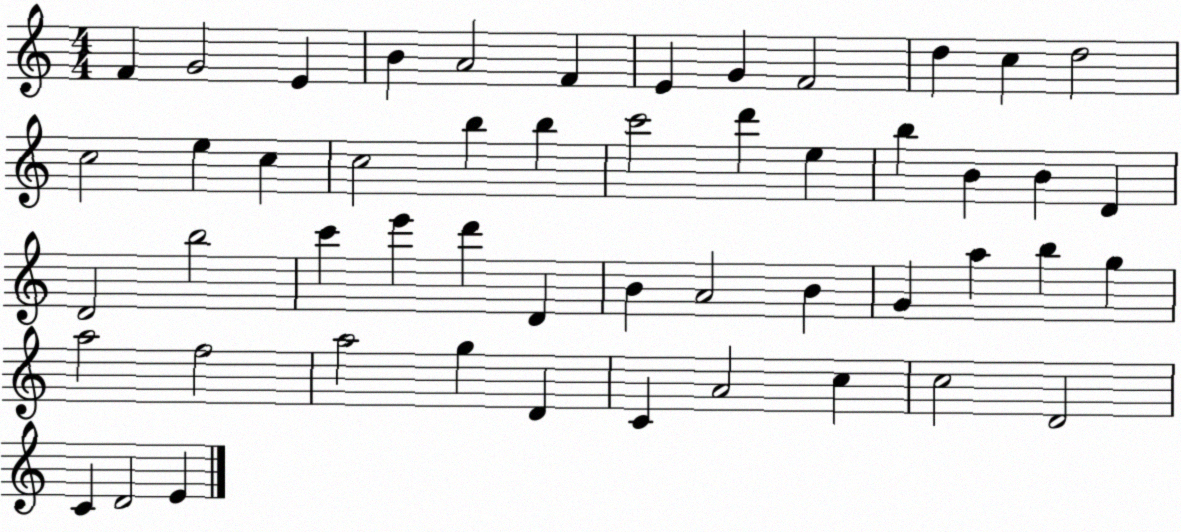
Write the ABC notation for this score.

X:1
T:
M:4/4
L:1/8
K:C
F2 G4 E2 | B2 A4 F2 | E2 G2 F4 | d2 c2 d4 |
c4 e2 c2 | c4 b2 b2 | c'4 d'2 e2 | b2 B2 B2 D2 |
D4 b4 | c'2 e'2 d'2 D2 | B2 A4 B2 | G2 a2 b2 g2 |
a4 f4 | a4 g2 D2 | C2 A4 c2 | c4 D4 |
C2 D4 E2 |]